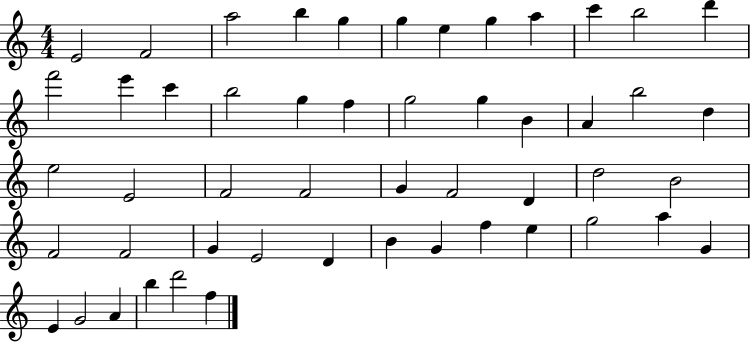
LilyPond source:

{
  \clef treble
  \numericTimeSignature
  \time 4/4
  \key c \major
  e'2 f'2 | a''2 b''4 g''4 | g''4 e''4 g''4 a''4 | c'''4 b''2 d'''4 | \break f'''2 e'''4 c'''4 | b''2 g''4 f''4 | g''2 g''4 b'4 | a'4 b''2 d''4 | \break e''2 e'2 | f'2 f'2 | g'4 f'2 d'4 | d''2 b'2 | \break f'2 f'2 | g'4 e'2 d'4 | b'4 g'4 f''4 e''4 | g''2 a''4 g'4 | \break e'4 g'2 a'4 | b''4 d'''2 f''4 | \bar "|."
}